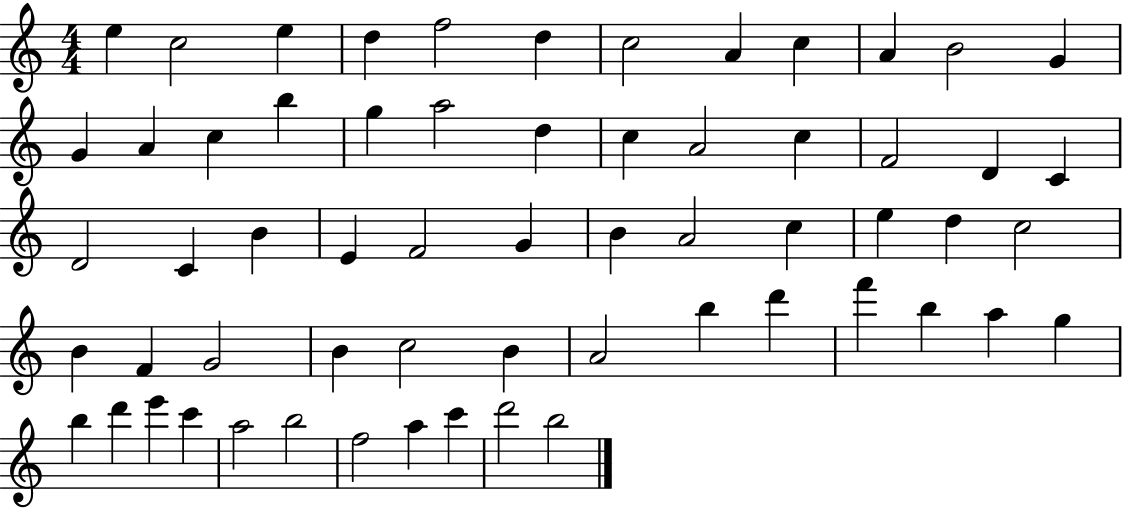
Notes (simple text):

E5/q C5/h E5/q D5/q F5/h D5/q C5/h A4/q C5/q A4/q B4/h G4/q G4/q A4/q C5/q B5/q G5/q A5/h D5/q C5/q A4/h C5/q F4/h D4/q C4/q D4/h C4/q B4/q E4/q F4/h G4/q B4/q A4/h C5/q E5/q D5/q C5/h B4/q F4/q G4/h B4/q C5/h B4/q A4/h B5/q D6/q F6/q B5/q A5/q G5/q B5/q D6/q E6/q C6/q A5/h B5/h F5/h A5/q C6/q D6/h B5/h